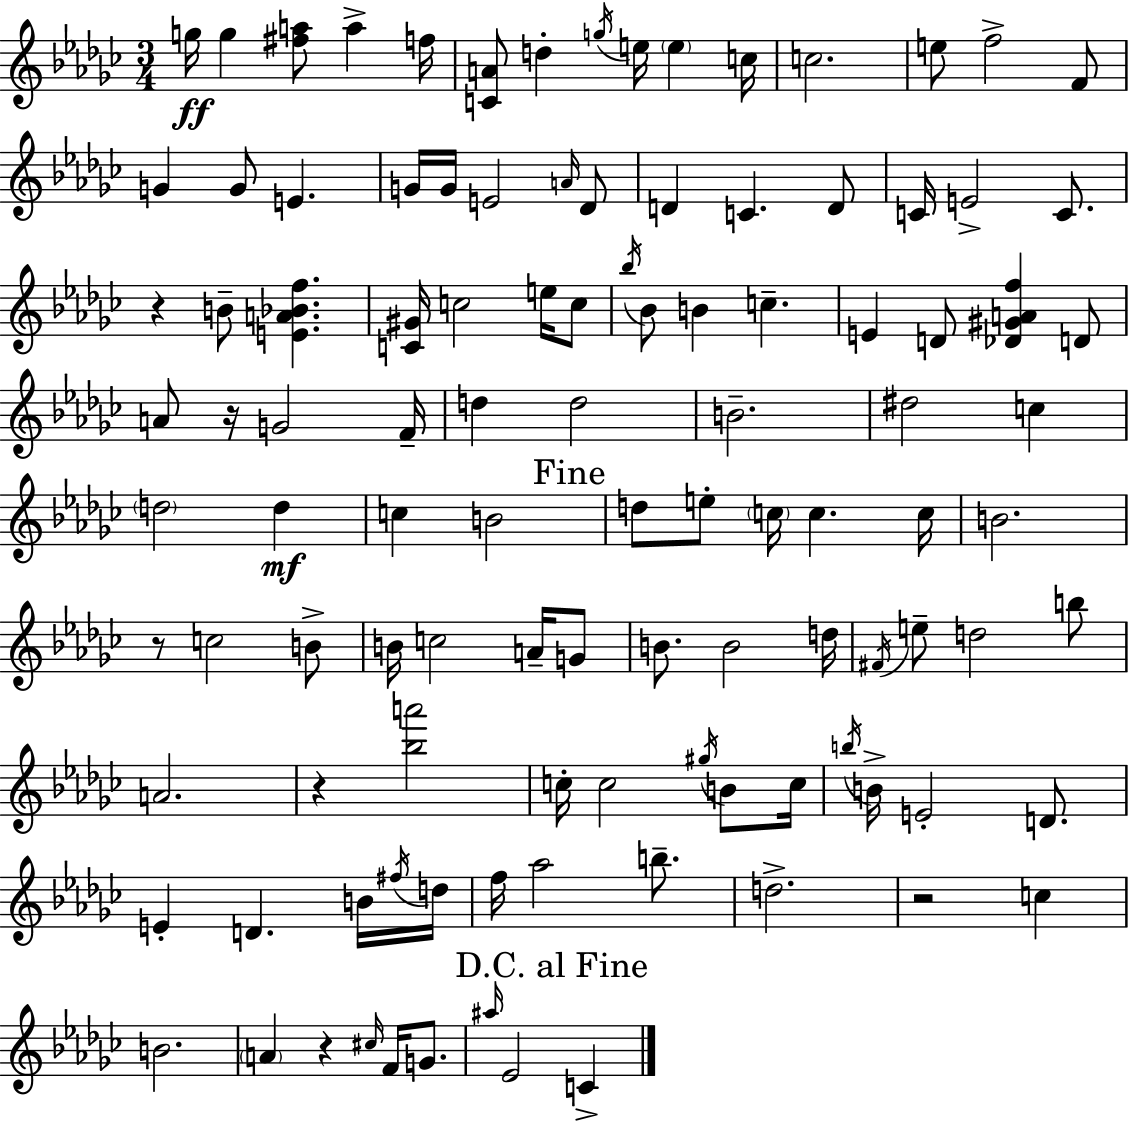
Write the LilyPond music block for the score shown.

{
  \clef treble
  \numericTimeSignature
  \time 3/4
  \key ees \minor
  g''16\ff g''4 <fis'' a''>8 a''4-> f''16 | <c' a'>8 d''4-. \acciaccatura { g''16 } e''16 \parenthesize e''4 c''16 | c''2. | e''8 f''2-> f'8 | \break g'4 g'8 e'4. | g'16 g'16 e'2 \grace { a'16 } des'8 | d'4 c'4. d'8 | c'16 e'2-> c'8. | \break r4 b'8-- <e' a' bes' f''>4. | <c' gis'>16 c''2 e''16 c''8 | \acciaccatura { bes''16 } bes'8 b'4 c''4.-- | e'4 d'8 <des' gis' a' f''>4 d'8 | \break a'8 r16 g'2 f'16-- | d''4 d''2 | b'2.-- | dis''2 c''4 | \break \parenthesize d''2 d''4\mf | c''4 b'2 | \once \override Score.RehearsalMark.break-visibility = #begin-of-line-invisible \once \override Score.RehearsalMark.self-alignment-X = #RIGHT \mark "Fine" d''8 e''8-. \parenthesize c''16 c''4. c''16 | b'2. | \break r8 c''2 b'8-> | b'16 c''2 a'16-- g'8 | b'8. b'2 d''16 | \acciaccatura { fis'16 } e''8-- d''2 b''8 | \break a'2. | r4 <bes'' a'''>2 | c''16-. c''2 \acciaccatura { gis''16 } b'8 c''16 | \acciaccatura { b''16 } b'16-> e'2-. d'8. | \break e'4-. d'4. b'16 \acciaccatura { fis''16 } d''16 | f''16 aes''2 b''8.-- | d''2.-> | r2 c''4 | \break b'2. | \parenthesize a'4 r4 \grace { cis''16 } f'16 g'8. | \grace { ais''16 } ees'2 c'4-> | \once \override Score.RehearsalMark.break-visibility = #begin-of-line-invisible \once \override Score.RehearsalMark.self-alignment-X = #RIGHT \mark "D.C. al Fine" \bar "|."
}